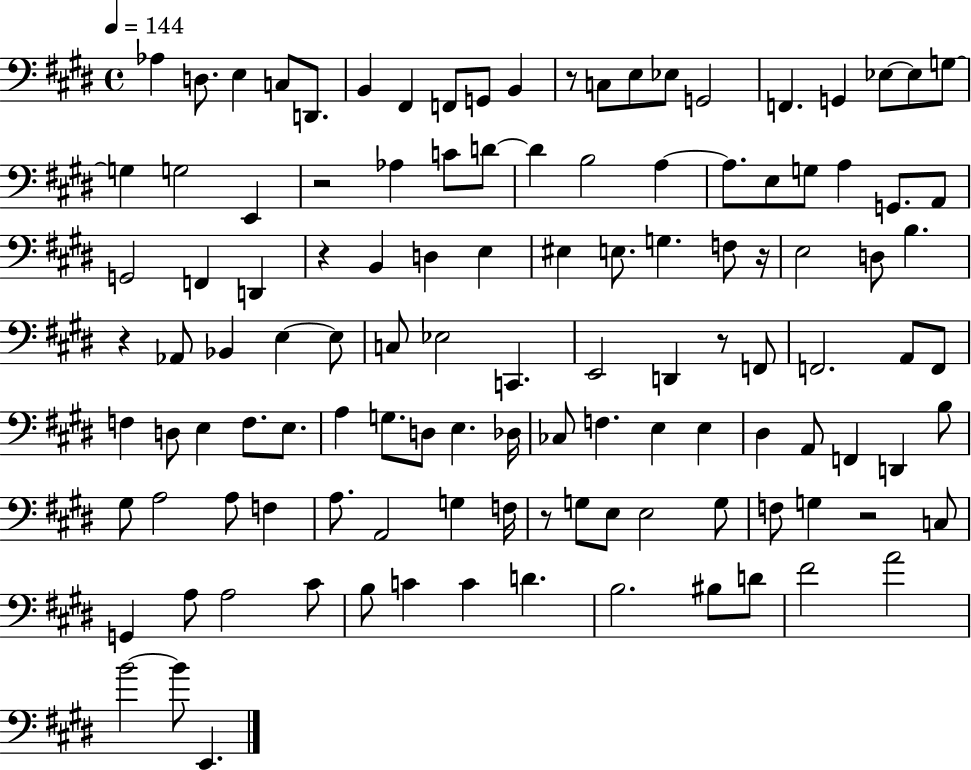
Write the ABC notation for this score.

X:1
T:
M:C
L:1/8
Q:1/4=144
K:E clef=bass
_A,2 =D,3/2 E,2 =C, =D,,3/2 | B,,2 F,,2 =F,, =G,, B,,2 | z =C, E, _E, =G,,4 | =F,,3 =G,,2 _E,- _E, =G,- |
=G,2 =G,4 E,,2 | z4 _A,2 =C =D- | =D2 B,4 A,2- | A,3/2 E, =G, A,2 =G,,3/2 A,, |
=G,,4 =F,,2 =D,,2 | z2 B,,2 =D,2 E,2 | ^E,2 =E,3/2 =G,3 =F, z/2 | E,4 =D, B,3 |
z2 _A,, _B,,2 E,2- E, | =C, _E,4 =C,,3 | E,,4 =D,,2 z =F,, | =F,,6 A,, =F,, |
=F,2 =D, E,2 =F,3/2 E,3/2 | A,2 =G,3/2 =D, E,3 _D,/2 | _C, =F,3 E,2 E,2 | D,2 A,, =F,,2 =D,,2 B, |
G, A,4 A, =F,2 | A,3/2 A,,4 =G,2 =F,/2 | z =G, E, E,4 =G, | =F, =G,2 z4 =C, |
=G,,2 A, A,4 C | B, =C2 =C2 =D3 | B,6 ^B, =D | F4 A4 |
B4- B E,,3 |]